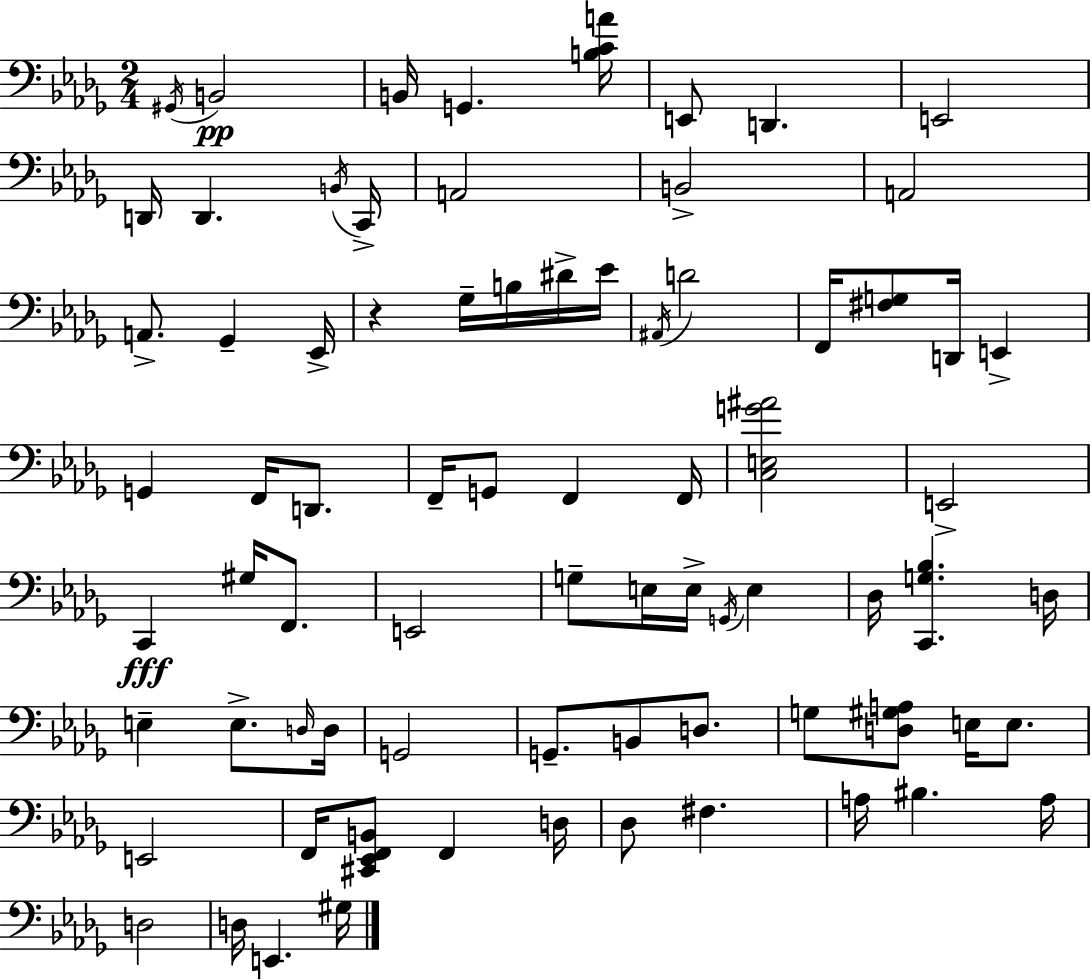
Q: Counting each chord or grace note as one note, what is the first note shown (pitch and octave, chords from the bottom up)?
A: G#2